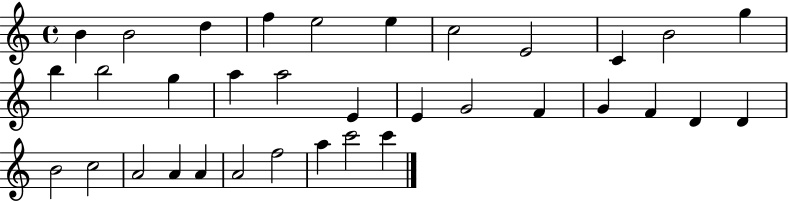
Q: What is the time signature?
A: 4/4